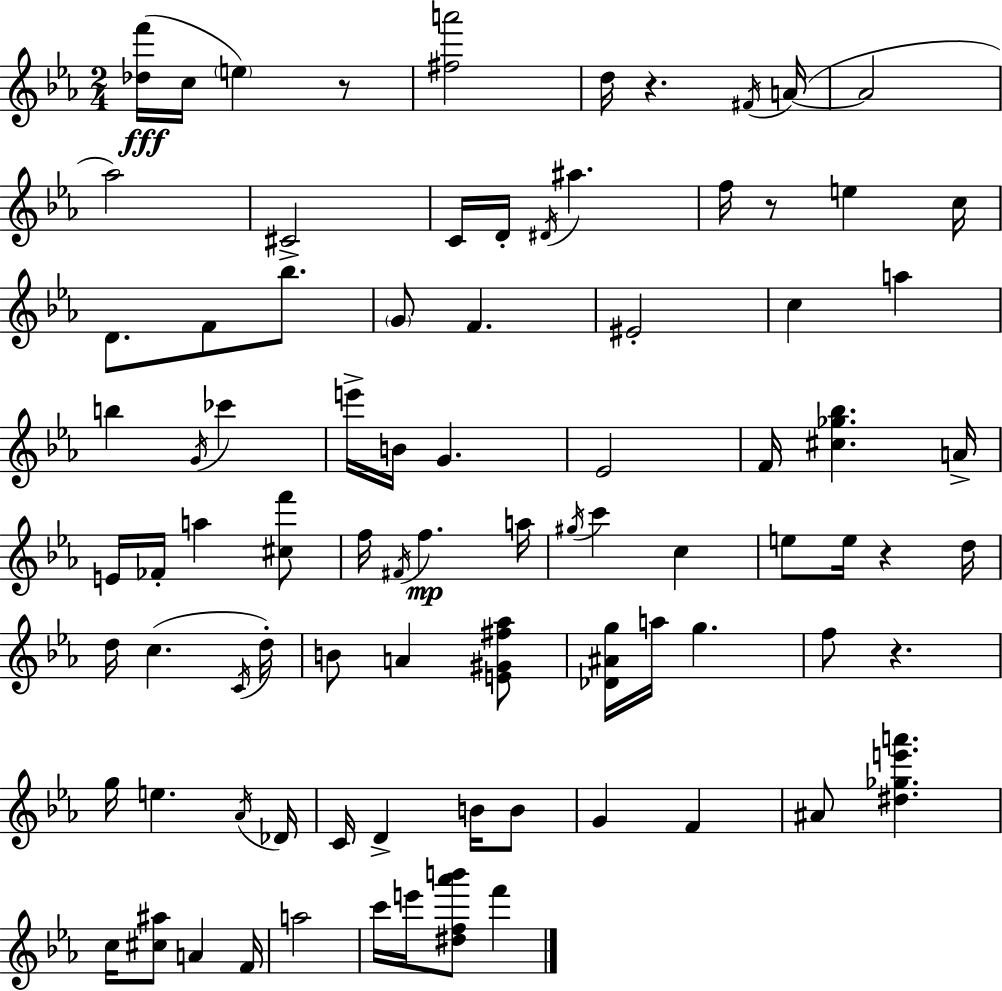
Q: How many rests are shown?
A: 5